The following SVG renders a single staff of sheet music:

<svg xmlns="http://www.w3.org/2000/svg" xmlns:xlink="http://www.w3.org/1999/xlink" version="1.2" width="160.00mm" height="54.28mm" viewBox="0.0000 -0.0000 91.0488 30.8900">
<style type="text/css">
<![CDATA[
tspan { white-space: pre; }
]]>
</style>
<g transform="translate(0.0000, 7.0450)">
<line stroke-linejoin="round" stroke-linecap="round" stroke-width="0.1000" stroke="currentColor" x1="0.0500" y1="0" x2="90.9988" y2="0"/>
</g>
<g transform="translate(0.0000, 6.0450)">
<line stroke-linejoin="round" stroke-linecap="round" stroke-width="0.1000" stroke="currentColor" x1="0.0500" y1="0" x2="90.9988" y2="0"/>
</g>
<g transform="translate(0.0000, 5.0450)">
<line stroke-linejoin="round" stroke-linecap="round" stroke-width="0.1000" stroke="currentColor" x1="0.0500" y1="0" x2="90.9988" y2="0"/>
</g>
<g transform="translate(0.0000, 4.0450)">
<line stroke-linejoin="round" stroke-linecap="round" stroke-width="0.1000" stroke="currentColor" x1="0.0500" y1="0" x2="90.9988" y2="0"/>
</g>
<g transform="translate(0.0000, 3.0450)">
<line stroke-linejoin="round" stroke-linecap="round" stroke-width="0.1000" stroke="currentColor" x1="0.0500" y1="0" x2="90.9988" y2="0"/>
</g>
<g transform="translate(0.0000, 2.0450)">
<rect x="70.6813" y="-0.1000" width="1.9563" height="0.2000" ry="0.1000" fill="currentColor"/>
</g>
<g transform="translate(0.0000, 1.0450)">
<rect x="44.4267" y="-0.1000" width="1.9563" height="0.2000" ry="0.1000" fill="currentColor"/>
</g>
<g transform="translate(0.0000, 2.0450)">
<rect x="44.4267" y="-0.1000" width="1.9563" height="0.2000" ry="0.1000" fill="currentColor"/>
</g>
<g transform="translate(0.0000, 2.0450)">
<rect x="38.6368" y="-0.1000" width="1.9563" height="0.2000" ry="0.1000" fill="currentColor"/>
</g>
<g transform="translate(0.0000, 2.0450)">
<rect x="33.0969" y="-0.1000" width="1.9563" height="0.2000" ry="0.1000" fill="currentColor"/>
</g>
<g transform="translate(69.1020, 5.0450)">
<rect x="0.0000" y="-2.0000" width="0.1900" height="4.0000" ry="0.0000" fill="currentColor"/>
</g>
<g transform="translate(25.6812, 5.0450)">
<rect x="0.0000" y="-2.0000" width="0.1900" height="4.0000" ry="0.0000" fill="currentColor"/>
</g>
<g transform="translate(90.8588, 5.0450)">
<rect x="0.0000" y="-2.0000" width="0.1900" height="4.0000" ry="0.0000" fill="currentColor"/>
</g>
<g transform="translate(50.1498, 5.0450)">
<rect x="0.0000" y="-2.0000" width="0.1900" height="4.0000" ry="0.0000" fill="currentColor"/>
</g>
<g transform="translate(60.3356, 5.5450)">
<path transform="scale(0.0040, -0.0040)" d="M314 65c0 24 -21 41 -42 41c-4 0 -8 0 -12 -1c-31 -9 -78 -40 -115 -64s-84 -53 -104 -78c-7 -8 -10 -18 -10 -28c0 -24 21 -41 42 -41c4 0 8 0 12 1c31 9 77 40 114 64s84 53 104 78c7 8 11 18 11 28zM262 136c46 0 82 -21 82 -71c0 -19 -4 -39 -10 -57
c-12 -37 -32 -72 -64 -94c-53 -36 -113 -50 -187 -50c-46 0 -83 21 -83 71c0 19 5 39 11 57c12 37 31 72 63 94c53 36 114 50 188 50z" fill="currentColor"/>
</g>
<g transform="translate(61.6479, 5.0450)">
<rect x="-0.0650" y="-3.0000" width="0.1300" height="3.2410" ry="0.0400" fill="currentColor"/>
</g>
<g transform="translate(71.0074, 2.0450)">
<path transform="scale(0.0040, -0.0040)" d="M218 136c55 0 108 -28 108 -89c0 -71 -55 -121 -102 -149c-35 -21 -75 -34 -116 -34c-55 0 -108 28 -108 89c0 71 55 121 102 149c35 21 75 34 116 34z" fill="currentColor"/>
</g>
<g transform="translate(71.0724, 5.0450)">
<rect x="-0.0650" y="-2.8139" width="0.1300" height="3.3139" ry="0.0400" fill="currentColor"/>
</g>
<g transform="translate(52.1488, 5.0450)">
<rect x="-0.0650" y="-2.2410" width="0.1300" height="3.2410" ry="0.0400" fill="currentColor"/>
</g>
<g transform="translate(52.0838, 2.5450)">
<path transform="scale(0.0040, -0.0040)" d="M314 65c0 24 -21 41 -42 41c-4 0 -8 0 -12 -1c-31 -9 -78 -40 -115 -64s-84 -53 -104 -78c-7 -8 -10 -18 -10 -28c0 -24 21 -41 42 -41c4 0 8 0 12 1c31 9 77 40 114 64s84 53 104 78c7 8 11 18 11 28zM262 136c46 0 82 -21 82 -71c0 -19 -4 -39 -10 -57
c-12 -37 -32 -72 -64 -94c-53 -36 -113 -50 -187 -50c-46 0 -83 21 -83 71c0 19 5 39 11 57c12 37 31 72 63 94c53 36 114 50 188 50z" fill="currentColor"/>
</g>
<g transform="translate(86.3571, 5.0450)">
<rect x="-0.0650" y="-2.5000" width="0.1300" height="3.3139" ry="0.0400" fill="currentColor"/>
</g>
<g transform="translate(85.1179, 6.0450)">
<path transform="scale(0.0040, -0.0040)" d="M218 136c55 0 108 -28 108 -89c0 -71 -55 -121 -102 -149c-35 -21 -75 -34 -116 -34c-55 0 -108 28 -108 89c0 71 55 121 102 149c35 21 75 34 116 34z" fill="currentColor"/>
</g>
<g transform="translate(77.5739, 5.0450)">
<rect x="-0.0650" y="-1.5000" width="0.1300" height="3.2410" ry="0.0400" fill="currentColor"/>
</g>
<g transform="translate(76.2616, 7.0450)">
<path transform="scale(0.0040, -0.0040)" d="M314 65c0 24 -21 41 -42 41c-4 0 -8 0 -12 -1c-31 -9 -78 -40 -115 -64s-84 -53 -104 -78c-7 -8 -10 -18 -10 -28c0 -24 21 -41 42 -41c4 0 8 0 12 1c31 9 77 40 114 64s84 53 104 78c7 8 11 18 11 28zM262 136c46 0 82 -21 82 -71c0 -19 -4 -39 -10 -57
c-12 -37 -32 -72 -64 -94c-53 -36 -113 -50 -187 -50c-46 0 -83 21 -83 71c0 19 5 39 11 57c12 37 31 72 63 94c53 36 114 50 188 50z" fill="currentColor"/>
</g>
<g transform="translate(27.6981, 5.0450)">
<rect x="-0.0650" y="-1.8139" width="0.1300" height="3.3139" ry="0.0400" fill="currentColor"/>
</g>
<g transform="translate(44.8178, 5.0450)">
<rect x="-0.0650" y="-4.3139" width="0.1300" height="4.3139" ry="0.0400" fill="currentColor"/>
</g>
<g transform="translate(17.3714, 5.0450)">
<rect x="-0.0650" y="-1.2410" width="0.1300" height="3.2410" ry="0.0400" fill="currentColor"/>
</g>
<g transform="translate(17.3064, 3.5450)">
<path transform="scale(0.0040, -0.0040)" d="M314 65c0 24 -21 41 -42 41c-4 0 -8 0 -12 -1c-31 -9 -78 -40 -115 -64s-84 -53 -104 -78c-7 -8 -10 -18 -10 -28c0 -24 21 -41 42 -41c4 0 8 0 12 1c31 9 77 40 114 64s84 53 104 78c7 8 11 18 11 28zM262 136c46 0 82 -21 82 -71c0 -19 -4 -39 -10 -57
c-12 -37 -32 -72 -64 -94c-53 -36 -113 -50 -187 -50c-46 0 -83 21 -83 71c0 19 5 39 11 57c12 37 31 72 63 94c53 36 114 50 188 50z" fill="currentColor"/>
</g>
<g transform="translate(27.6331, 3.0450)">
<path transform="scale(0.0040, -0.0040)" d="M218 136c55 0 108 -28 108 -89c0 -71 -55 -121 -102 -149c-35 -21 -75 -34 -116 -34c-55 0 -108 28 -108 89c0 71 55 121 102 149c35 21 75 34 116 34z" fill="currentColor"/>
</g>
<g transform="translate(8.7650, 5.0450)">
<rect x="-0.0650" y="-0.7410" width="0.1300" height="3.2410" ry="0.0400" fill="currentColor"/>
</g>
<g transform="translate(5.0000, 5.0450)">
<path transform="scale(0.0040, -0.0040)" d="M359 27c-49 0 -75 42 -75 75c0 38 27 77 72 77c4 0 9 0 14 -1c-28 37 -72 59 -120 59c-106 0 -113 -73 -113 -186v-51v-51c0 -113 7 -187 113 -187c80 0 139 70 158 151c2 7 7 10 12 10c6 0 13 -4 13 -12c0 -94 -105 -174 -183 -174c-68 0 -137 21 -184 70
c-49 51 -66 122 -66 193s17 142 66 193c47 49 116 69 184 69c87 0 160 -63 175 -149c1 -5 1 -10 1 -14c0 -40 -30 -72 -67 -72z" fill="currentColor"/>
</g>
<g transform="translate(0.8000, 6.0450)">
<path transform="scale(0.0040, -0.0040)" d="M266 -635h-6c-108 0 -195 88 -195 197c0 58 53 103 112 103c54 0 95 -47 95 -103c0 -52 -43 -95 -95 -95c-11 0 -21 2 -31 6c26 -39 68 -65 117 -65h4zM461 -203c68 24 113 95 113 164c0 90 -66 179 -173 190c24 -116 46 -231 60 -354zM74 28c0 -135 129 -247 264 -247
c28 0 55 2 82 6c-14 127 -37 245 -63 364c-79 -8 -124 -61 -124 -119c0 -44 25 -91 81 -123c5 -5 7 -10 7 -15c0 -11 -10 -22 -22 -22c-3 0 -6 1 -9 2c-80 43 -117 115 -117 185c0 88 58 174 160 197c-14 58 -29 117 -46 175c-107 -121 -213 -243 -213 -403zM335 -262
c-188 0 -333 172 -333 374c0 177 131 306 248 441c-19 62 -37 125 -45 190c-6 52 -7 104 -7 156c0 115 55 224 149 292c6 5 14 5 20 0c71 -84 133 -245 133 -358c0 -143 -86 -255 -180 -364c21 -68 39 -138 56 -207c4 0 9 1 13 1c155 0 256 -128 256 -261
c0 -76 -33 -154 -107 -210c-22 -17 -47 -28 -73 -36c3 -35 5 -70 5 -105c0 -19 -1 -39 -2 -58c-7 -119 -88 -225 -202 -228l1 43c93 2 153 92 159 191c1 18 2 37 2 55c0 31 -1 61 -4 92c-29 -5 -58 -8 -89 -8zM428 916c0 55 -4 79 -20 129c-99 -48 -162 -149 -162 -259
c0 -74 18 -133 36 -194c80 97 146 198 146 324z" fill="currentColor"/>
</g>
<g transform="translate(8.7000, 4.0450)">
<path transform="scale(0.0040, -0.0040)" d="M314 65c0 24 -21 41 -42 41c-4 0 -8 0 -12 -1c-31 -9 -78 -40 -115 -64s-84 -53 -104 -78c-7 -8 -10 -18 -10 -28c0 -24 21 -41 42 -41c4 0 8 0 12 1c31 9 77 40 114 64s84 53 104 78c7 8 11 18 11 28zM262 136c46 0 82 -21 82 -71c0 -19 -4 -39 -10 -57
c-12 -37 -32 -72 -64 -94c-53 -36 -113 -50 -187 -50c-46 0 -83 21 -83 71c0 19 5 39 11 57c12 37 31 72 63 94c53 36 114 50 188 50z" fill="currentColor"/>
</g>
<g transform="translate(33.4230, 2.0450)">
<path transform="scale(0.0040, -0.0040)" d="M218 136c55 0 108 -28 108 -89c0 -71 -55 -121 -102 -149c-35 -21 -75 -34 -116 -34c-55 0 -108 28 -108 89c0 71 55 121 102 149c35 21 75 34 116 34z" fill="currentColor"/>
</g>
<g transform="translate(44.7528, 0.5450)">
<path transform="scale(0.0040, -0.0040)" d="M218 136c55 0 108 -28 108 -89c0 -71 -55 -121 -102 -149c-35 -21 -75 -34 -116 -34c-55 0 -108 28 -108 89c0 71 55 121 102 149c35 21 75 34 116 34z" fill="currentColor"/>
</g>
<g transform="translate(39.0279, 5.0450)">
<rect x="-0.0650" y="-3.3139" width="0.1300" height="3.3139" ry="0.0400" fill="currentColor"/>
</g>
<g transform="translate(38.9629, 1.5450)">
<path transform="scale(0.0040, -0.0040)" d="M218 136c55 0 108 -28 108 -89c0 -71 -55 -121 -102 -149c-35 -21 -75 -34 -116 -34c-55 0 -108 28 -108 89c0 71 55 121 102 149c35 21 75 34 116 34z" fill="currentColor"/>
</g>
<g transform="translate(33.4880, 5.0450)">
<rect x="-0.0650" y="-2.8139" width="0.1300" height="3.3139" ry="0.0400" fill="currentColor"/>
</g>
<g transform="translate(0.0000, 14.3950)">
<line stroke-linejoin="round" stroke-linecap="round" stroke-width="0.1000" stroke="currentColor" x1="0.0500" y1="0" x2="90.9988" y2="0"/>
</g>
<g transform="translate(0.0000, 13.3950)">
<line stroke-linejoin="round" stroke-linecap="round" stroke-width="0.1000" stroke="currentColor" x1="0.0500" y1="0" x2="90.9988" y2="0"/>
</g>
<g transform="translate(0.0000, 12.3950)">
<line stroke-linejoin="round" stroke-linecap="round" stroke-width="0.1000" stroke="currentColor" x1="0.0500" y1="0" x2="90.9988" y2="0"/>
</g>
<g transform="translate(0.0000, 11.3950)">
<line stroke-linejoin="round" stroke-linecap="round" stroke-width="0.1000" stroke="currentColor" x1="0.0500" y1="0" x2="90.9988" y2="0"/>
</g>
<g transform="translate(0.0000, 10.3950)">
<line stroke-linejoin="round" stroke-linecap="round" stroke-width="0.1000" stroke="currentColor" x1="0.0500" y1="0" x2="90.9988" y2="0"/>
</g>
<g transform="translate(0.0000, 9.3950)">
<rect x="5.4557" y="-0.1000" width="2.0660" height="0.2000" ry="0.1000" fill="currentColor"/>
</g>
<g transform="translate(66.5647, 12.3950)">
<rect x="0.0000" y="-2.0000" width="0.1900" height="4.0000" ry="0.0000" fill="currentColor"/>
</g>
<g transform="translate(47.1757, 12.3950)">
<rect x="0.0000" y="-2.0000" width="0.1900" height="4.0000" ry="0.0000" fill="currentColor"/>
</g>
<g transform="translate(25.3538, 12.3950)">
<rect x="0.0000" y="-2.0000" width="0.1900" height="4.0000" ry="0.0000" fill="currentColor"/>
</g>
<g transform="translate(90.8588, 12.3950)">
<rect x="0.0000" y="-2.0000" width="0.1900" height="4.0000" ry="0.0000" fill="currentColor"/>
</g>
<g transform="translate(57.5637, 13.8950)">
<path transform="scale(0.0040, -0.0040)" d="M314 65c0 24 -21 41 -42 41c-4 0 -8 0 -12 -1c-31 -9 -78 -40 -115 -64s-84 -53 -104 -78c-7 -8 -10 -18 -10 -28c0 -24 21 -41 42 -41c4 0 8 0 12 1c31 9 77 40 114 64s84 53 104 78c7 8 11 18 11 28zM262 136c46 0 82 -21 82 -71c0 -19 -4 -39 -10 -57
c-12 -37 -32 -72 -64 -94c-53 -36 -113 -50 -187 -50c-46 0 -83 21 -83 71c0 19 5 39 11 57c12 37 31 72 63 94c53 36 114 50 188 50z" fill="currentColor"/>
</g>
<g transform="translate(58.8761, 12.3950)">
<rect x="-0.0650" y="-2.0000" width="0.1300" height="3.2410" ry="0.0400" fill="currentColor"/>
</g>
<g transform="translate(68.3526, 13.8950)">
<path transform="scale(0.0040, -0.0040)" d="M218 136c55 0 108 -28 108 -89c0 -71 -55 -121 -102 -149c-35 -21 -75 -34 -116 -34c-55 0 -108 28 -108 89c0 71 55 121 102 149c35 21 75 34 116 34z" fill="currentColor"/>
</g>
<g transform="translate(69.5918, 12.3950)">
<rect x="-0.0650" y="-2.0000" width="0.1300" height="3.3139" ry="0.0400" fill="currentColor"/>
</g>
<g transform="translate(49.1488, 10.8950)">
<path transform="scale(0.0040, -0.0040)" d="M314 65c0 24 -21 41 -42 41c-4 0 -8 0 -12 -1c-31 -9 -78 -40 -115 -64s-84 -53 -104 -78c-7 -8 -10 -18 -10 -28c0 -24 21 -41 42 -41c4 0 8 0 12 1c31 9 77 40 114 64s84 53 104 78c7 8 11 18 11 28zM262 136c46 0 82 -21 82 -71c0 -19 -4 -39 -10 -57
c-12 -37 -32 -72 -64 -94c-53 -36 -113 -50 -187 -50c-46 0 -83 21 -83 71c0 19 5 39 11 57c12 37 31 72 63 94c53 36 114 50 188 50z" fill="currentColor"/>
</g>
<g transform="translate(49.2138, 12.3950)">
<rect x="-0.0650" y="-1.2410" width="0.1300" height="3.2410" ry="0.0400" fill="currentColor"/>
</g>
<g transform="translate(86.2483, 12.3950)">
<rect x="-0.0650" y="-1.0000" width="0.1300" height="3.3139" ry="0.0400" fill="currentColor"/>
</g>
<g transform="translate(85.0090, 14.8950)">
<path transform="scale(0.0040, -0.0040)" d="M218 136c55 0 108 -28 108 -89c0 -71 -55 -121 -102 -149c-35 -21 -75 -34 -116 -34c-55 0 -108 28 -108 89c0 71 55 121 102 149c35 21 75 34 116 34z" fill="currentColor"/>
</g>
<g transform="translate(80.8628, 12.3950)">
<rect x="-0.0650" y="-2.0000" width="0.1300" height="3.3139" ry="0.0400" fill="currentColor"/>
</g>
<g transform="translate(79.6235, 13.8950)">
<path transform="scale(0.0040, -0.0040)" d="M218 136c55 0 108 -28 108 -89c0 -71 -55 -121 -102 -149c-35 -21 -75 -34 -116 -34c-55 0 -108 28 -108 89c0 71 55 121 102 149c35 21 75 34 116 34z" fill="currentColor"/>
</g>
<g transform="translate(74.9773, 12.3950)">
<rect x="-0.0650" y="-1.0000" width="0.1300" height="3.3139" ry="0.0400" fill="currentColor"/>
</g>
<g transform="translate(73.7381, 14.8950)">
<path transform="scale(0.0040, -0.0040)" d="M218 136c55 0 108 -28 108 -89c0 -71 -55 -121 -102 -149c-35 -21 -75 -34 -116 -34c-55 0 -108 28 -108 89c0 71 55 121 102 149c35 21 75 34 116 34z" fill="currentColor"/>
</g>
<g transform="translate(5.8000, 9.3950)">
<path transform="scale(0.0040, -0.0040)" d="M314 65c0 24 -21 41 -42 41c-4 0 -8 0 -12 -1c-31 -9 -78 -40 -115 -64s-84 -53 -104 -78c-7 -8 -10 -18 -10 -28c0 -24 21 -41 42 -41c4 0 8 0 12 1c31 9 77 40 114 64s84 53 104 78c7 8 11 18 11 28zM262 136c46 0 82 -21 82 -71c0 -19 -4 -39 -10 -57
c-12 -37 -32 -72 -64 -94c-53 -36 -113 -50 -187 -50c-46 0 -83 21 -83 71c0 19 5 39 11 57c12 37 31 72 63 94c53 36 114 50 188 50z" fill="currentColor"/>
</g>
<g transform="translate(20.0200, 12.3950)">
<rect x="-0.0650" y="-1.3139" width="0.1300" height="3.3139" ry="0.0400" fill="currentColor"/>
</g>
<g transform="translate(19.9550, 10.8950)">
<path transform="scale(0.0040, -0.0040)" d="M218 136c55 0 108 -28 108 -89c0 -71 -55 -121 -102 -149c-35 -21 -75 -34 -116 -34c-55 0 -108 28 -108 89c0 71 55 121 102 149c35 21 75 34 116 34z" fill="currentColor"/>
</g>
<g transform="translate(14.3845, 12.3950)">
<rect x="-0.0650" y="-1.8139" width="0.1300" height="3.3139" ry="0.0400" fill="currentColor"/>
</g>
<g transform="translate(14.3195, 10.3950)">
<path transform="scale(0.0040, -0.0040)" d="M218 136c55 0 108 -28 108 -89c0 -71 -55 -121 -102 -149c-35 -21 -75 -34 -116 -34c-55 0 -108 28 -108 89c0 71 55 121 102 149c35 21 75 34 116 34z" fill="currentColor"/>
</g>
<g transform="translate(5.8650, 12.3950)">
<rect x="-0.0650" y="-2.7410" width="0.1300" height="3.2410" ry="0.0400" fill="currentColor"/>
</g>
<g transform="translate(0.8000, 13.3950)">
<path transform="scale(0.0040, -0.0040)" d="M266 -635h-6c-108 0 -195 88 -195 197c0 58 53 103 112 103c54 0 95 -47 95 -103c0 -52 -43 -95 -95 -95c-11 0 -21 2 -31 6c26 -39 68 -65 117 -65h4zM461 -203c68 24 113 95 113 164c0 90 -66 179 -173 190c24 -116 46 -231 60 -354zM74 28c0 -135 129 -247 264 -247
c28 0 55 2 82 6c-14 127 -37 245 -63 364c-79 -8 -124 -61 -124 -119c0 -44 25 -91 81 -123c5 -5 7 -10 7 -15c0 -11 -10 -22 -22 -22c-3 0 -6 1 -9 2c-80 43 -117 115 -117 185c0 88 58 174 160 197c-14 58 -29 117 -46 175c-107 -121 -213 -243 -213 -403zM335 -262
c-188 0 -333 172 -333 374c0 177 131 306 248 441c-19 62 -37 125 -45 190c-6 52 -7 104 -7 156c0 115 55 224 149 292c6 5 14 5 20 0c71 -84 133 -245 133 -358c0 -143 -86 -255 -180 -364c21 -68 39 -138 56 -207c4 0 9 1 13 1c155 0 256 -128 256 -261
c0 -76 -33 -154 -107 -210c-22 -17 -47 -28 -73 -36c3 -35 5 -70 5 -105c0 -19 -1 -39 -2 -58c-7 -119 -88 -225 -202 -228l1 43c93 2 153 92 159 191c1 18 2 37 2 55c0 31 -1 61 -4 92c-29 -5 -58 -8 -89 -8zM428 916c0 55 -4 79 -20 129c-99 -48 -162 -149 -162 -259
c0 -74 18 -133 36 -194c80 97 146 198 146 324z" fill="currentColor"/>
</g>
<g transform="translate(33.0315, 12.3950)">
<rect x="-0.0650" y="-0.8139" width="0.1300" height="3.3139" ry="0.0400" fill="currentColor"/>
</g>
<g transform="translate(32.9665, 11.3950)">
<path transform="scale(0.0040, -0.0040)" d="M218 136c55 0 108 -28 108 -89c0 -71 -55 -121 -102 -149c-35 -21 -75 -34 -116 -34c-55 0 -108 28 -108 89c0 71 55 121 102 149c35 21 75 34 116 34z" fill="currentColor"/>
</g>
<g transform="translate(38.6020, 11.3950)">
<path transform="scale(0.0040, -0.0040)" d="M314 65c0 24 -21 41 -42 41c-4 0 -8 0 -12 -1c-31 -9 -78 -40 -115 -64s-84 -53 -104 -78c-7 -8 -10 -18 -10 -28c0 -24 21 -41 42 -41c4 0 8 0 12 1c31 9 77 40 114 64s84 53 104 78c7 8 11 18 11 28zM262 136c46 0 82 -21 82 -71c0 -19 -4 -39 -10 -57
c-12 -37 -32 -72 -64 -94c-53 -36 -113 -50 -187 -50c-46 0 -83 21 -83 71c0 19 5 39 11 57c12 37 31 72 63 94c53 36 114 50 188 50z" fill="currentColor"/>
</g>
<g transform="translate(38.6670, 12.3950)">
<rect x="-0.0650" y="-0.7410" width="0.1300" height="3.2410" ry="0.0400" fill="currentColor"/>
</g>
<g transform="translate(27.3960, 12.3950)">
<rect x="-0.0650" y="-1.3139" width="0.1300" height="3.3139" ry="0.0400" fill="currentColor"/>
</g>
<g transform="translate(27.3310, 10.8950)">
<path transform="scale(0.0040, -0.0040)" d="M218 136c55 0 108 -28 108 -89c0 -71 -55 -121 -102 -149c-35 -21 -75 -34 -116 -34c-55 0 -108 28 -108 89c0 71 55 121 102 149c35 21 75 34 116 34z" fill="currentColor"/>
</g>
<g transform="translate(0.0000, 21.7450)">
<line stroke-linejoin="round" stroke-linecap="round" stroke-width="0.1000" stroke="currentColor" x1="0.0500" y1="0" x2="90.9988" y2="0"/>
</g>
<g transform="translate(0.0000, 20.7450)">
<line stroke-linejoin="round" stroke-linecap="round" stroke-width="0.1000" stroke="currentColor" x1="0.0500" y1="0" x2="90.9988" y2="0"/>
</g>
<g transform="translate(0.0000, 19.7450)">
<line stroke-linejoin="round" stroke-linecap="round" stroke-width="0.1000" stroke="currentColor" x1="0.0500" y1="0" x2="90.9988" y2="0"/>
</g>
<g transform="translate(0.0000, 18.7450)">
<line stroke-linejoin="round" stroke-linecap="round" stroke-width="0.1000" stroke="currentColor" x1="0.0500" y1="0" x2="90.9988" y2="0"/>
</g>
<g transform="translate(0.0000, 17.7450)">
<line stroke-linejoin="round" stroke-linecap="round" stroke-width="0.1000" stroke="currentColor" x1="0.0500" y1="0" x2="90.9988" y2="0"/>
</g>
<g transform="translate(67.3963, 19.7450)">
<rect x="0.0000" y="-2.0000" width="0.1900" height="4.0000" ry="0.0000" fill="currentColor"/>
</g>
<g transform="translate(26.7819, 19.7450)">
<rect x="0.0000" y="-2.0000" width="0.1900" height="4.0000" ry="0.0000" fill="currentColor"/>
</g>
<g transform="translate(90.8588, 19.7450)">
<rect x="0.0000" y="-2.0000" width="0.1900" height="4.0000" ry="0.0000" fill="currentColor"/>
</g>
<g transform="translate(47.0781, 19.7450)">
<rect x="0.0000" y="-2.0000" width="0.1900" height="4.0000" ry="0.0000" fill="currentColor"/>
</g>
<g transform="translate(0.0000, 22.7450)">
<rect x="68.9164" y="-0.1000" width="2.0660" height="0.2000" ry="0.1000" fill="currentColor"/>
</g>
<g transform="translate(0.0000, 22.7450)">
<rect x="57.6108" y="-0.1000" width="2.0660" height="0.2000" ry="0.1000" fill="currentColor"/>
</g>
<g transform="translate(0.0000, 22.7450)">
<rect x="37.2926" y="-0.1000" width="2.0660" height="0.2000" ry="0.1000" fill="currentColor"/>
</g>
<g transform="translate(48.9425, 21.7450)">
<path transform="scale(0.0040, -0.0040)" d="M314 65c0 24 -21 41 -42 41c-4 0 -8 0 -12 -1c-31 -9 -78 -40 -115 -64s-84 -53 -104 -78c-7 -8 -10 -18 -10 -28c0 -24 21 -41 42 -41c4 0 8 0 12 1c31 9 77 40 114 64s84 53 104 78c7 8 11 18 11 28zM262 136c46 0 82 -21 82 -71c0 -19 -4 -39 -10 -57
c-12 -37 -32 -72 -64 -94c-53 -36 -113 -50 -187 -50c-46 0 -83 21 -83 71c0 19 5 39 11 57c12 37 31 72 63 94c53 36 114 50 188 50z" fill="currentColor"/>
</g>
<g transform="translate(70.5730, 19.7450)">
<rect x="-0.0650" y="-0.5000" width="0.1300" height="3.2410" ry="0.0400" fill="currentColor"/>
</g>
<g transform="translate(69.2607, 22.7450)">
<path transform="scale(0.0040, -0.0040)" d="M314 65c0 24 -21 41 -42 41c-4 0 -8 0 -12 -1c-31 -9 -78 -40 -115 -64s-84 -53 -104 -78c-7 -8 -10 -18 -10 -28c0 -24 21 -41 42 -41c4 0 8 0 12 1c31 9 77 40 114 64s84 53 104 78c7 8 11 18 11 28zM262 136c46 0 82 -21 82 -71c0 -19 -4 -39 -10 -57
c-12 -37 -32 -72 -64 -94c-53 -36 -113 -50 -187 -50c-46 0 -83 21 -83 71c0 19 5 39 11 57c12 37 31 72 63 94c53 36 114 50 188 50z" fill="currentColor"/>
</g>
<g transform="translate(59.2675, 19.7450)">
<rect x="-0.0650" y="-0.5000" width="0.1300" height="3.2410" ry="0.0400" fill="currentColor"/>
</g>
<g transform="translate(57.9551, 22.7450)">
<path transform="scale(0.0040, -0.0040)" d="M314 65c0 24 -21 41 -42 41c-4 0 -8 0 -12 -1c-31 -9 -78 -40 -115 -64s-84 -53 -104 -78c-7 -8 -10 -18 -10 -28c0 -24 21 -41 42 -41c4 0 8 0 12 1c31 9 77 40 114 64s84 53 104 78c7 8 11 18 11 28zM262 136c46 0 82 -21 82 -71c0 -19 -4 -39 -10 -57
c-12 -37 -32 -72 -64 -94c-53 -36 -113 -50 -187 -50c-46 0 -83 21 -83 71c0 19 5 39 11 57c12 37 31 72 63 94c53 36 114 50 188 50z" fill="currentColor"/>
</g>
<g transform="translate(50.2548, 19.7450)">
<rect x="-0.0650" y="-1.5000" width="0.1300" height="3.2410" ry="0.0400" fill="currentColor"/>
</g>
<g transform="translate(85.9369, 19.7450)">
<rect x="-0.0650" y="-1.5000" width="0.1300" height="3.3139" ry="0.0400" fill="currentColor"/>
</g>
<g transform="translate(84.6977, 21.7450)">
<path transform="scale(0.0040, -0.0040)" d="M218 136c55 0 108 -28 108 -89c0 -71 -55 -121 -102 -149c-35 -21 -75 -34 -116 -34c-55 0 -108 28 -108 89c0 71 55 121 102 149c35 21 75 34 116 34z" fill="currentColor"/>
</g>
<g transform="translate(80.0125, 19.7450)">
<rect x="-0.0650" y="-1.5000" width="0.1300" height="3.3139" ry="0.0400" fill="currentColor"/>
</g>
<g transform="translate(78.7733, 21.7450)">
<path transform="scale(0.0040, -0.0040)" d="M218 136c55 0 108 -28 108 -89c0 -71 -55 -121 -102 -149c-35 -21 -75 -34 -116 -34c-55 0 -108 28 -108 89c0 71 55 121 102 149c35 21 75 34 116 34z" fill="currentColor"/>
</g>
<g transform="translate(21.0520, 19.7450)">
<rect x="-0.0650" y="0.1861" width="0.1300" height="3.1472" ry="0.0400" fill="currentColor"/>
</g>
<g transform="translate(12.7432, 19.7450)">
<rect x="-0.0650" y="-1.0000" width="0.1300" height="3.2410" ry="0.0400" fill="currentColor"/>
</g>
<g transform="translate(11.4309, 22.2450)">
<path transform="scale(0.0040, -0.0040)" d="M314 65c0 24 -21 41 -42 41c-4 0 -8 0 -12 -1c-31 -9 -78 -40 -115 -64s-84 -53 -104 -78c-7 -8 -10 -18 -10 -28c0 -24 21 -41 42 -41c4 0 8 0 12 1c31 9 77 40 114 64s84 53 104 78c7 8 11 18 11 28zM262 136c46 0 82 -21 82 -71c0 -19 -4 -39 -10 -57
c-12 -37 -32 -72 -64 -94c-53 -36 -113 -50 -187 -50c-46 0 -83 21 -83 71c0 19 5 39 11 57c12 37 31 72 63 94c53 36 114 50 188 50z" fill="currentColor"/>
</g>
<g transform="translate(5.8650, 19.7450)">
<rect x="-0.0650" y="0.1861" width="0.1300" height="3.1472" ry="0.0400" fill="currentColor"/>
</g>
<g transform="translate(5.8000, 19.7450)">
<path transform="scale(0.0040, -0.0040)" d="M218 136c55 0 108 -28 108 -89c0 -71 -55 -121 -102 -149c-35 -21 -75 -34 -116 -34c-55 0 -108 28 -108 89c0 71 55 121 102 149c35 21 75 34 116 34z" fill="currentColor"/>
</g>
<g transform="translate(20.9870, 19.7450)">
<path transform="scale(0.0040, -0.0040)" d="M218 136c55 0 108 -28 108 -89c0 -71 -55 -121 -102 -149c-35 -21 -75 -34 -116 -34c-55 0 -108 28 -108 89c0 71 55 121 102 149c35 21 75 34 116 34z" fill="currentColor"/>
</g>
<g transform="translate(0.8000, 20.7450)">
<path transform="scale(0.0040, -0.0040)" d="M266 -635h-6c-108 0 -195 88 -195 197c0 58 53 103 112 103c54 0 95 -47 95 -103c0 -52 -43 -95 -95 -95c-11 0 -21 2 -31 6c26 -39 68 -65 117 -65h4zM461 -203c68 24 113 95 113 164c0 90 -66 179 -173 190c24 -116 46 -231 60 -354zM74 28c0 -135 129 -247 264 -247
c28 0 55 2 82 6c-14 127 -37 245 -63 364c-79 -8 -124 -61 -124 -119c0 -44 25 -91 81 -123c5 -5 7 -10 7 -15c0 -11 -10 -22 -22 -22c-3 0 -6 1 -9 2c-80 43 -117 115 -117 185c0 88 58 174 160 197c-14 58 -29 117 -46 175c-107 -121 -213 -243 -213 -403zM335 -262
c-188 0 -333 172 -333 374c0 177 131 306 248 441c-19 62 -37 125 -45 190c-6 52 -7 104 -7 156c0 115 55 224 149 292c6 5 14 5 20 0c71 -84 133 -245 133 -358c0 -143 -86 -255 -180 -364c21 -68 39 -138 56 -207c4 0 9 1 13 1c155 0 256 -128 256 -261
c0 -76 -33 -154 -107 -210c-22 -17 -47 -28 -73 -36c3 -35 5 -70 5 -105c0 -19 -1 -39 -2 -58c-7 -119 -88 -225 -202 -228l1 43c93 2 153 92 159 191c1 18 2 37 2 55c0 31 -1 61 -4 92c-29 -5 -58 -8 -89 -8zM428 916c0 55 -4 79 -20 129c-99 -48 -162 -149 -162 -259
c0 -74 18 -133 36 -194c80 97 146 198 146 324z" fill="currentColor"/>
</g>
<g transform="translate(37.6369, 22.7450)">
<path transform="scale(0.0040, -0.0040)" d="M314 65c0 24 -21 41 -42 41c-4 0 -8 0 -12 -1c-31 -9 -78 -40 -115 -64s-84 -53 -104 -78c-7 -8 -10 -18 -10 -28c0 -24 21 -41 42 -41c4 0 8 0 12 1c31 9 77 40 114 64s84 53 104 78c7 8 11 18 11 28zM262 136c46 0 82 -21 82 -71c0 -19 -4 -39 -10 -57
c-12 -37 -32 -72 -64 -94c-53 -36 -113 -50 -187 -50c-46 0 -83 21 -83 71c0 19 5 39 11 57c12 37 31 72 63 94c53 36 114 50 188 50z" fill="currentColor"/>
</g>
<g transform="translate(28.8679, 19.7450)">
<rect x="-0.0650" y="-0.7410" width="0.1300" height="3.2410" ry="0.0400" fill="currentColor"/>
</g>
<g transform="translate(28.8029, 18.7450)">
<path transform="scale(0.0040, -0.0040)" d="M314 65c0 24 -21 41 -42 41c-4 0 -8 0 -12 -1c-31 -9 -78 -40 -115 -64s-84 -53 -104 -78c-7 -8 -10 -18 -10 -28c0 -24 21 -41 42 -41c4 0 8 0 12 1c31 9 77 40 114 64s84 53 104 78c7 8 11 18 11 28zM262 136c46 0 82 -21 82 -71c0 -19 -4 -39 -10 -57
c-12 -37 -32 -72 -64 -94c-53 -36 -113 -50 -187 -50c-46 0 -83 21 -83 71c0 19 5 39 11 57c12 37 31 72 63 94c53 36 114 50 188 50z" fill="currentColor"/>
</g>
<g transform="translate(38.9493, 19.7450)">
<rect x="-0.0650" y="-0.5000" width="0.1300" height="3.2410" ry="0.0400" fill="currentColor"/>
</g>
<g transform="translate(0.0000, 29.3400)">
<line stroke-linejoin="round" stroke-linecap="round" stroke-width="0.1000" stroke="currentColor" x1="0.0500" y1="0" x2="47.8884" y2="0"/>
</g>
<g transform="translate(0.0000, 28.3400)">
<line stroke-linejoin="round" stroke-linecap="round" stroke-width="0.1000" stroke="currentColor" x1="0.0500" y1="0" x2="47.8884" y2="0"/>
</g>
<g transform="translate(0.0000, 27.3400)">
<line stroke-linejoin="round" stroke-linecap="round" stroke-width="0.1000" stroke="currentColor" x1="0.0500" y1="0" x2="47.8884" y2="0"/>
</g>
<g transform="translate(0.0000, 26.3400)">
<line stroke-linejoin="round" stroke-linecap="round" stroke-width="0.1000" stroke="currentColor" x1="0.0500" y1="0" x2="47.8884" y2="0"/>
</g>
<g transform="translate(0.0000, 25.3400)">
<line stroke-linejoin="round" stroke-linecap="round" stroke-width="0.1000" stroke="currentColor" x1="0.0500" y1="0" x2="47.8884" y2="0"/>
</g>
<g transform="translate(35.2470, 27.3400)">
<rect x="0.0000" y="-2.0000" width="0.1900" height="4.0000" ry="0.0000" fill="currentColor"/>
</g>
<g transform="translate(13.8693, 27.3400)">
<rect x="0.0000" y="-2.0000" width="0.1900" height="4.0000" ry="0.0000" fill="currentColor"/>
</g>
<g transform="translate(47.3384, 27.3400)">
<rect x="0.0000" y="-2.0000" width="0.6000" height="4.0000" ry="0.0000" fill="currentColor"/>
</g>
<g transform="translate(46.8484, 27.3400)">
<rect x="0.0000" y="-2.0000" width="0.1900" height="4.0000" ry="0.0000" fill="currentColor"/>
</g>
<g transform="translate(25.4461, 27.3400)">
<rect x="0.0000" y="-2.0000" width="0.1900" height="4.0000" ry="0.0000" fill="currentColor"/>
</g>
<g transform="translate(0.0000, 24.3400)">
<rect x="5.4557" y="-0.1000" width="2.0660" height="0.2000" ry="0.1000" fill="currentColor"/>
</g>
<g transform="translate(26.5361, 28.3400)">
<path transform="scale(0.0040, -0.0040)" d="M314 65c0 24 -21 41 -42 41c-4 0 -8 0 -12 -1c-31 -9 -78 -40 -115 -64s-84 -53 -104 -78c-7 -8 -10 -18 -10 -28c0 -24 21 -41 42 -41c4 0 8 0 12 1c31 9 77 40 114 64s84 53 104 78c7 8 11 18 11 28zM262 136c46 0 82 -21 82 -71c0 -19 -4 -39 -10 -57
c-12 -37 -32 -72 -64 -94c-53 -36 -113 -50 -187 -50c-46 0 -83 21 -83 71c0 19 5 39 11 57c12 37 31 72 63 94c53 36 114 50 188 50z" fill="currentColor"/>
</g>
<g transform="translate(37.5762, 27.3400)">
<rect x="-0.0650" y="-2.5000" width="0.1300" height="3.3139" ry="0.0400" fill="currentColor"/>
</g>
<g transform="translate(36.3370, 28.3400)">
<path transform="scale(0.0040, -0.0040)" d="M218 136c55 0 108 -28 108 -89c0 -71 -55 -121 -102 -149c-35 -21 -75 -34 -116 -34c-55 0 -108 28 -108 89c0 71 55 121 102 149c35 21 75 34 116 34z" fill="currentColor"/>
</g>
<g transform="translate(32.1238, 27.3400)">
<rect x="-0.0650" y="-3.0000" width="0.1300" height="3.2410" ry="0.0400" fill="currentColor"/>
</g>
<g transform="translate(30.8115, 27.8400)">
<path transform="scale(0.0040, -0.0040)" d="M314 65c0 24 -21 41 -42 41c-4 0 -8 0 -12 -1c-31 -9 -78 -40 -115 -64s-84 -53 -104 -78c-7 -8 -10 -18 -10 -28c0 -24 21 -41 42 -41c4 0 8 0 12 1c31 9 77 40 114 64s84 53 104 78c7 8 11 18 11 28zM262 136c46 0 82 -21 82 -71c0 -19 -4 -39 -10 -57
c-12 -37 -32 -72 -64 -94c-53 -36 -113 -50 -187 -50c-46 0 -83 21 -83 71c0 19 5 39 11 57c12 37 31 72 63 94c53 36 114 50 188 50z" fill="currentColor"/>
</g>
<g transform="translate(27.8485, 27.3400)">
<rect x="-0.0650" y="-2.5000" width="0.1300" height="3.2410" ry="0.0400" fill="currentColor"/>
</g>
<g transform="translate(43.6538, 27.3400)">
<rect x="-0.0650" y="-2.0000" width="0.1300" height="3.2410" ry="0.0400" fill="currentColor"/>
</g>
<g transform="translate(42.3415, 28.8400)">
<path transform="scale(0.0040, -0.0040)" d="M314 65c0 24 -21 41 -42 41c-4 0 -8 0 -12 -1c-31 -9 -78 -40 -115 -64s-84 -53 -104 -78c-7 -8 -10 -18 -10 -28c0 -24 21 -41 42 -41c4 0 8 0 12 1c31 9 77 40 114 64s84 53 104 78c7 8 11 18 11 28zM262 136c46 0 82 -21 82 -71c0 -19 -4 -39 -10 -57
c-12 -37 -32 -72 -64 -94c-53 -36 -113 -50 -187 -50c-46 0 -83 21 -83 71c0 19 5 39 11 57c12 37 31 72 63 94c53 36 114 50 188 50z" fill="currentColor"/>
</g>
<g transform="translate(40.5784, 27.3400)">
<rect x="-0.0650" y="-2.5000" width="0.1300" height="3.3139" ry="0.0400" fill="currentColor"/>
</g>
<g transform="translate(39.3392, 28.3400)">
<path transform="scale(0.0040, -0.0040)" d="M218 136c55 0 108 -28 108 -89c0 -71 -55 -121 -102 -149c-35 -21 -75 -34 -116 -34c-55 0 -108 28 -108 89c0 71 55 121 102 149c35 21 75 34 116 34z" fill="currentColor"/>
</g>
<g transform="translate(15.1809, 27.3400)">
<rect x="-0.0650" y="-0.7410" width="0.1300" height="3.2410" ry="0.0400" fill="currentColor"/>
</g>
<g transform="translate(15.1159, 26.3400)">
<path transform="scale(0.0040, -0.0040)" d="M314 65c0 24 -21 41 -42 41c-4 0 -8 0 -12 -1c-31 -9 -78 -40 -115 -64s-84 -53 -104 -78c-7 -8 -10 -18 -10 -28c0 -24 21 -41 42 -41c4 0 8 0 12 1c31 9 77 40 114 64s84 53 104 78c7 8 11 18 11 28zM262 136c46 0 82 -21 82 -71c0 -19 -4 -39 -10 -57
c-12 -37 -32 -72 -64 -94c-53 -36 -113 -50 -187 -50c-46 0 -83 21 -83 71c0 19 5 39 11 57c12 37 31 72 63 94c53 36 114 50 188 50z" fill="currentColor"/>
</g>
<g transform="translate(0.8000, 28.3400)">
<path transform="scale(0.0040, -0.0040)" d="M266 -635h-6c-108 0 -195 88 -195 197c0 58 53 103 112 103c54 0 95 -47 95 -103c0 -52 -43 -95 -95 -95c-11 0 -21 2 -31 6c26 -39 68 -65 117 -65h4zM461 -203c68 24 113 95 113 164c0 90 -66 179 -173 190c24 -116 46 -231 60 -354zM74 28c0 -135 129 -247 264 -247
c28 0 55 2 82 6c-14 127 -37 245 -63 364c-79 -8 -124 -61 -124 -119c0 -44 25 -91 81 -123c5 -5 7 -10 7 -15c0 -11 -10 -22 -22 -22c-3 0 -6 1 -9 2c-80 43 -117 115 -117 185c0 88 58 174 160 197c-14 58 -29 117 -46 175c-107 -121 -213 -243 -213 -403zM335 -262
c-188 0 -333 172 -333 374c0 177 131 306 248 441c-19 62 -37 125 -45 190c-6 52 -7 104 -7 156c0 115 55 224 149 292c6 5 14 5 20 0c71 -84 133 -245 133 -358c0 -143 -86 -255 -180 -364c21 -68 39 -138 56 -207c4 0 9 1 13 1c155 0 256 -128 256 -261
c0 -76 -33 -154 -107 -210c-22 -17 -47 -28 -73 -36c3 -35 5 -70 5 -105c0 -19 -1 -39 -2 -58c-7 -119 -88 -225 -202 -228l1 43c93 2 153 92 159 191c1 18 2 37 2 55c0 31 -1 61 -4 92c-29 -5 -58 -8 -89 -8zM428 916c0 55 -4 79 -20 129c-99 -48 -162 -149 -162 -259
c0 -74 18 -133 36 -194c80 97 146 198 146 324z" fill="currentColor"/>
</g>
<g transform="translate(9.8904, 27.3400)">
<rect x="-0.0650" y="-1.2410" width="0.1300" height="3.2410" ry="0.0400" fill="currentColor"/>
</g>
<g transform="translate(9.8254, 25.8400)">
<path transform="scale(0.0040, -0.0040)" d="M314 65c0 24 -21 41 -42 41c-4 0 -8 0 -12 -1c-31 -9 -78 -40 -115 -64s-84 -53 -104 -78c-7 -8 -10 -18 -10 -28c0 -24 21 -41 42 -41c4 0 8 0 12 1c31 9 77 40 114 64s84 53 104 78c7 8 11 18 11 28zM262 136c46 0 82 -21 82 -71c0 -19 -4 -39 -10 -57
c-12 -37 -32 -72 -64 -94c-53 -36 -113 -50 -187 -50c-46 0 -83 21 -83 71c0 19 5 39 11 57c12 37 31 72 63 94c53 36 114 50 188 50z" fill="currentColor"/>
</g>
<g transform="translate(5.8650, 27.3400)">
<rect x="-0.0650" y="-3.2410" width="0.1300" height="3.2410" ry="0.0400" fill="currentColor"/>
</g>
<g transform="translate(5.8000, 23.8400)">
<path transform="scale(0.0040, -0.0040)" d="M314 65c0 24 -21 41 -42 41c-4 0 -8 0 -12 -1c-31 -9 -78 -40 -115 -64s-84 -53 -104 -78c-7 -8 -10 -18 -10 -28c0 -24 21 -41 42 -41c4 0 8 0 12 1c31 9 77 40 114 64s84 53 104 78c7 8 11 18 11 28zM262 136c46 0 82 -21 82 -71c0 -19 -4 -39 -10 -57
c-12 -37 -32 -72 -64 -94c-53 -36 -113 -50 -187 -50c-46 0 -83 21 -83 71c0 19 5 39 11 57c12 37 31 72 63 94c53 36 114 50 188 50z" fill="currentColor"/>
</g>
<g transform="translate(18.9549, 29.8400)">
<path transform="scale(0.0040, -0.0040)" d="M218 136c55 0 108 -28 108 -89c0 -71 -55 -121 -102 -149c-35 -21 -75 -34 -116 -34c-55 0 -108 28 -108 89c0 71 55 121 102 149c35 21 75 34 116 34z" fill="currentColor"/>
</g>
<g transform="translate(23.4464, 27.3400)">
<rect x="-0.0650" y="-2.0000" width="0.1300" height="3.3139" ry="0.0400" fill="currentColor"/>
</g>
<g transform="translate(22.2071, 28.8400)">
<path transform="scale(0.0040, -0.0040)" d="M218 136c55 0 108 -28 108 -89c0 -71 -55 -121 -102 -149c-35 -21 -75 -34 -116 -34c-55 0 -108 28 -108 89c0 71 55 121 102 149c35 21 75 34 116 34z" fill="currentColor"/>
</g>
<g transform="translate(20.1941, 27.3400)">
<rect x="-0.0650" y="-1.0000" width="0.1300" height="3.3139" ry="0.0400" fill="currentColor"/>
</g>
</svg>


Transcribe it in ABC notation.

X:1
T:
M:C
L:1/8
K:C
d4 e4 | f2 a2 b2 d'2 | g4 A4 | a2 E4 G2 |
a4 f2 e2 | e2 d2 d4 | e4 F4 | F2 D2 F2 D2 |
B2 D4 B2 | d4 C4 | E4 C4 | C4 E2 E2 |
b4 e4 | d4 D2 F2 | G4 A4 | G2 G2 F4 |]